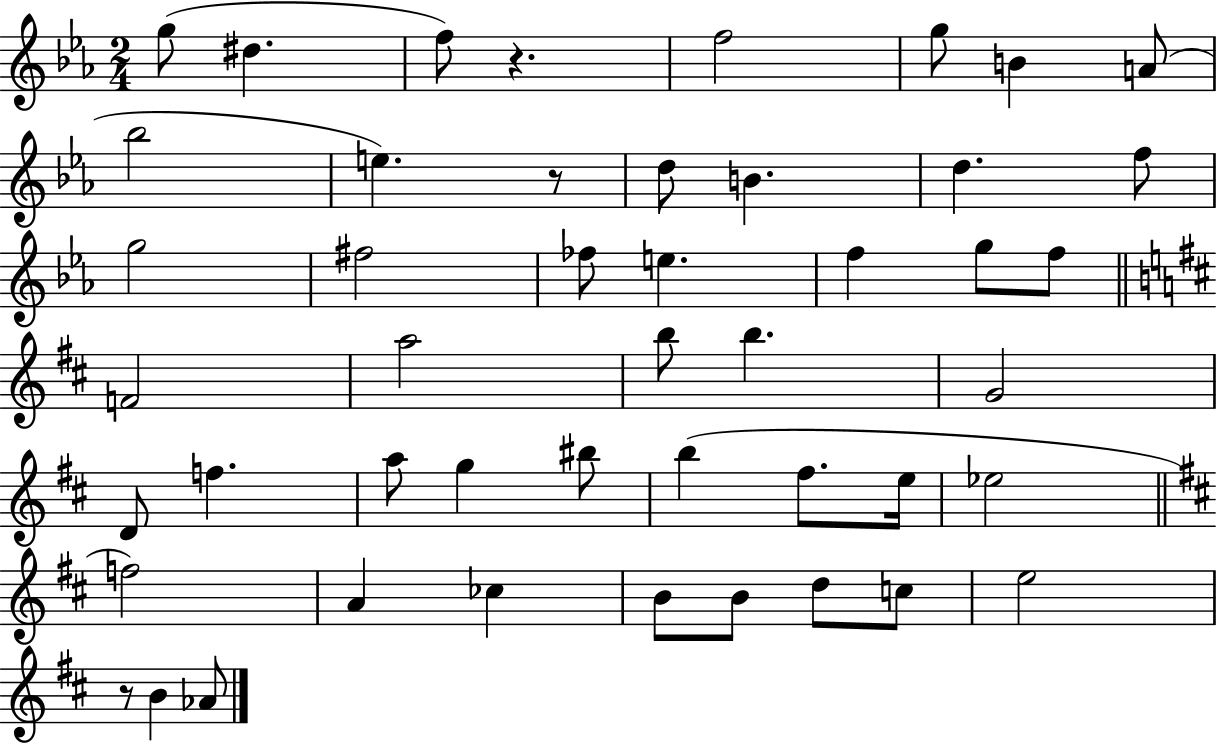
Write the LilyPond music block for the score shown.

{
  \clef treble
  \numericTimeSignature
  \time 2/4
  \key ees \major
  g''8( dis''4. | f''8) r4. | f''2 | g''8 b'4 a'8( | \break bes''2 | e''4.) r8 | d''8 b'4. | d''4. f''8 | \break g''2 | fis''2 | fes''8 e''4. | f''4 g''8 f''8 | \break \bar "||" \break \key d \major f'2 | a''2 | b''8 b''4. | g'2 | \break d'8 f''4. | a''8 g''4 bis''8 | b''4( fis''8. e''16 | ees''2 | \break \bar "||" \break \key d \major f''2) | a'4 ces''4 | b'8 b'8 d''8 c''8 | e''2 | \break r8 b'4 aes'8 | \bar "|."
}